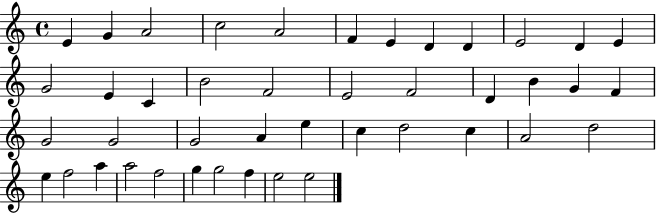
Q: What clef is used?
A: treble